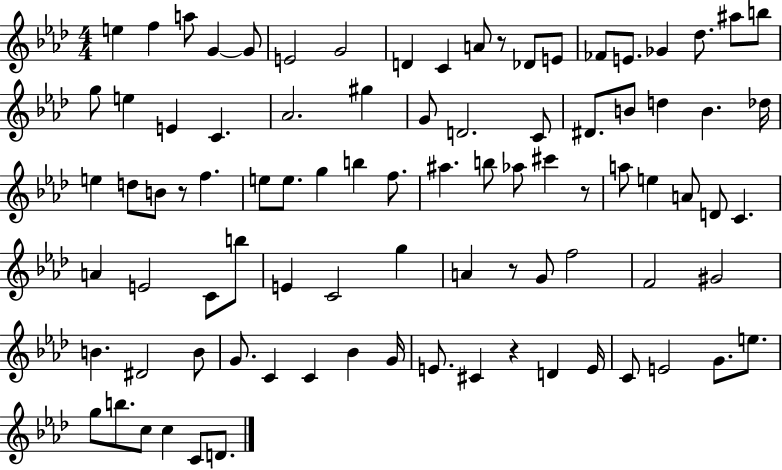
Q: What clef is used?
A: treble